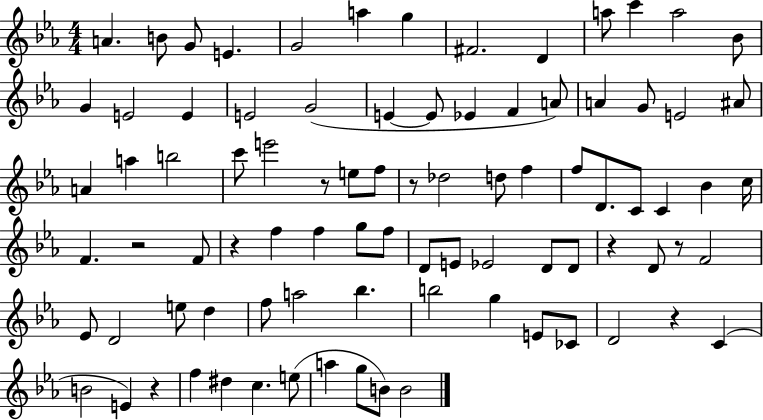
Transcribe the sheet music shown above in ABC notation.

X:1
T:
M:4/4
L:1/8
K:Eb
=A3 =B G =E3 | G4 =a2 g2 | ^F6 D2 | =a c'2 =a4 B |
G2 =E4 =E2 | =E4 (G4 | =E2- =E _E2 F2 =A) | =A2 G =E4 ^A |
=A2 =a2 =b4 | c' =e'4 z =e f | z _d4 =d f2 | f D3/2 C C2 B2 c/2 |
F3 z4 F | z2 f2 f2 g f | D =E _E4 D D | z2 D z F4 |
E D4 =e d2 | f =a4 b3 | =b4 g2 =E _C | D4 z2 (C2 |
=B4 =E2) z2 | f2 ^d2 c3 (=e | =a2 g =B) =B4 |]